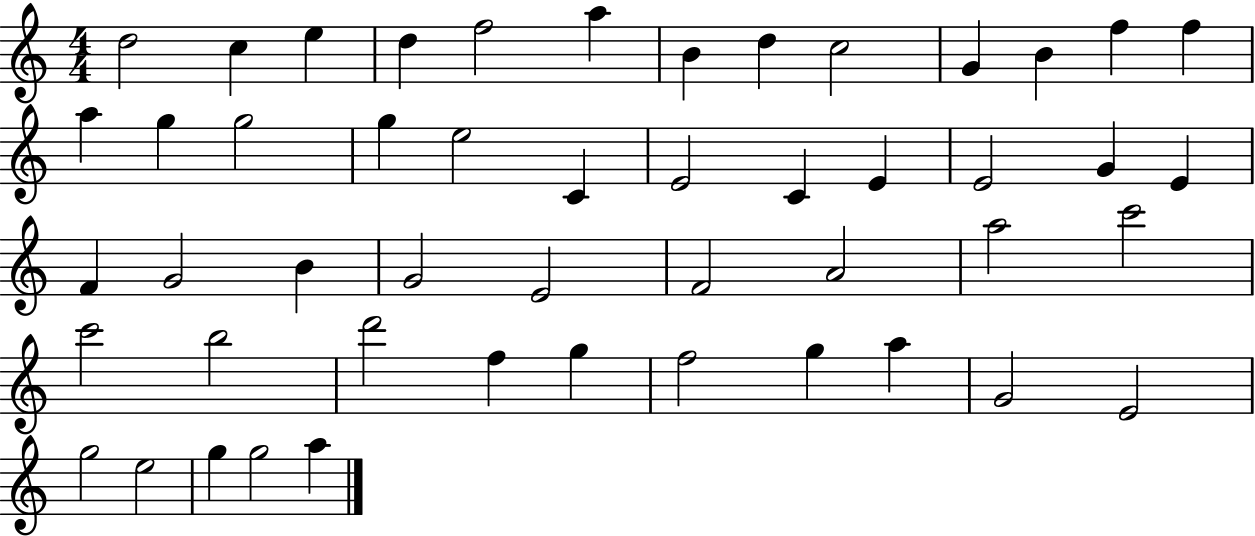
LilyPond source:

{
  \clef treble
  \numericTimeSignature
  \time 4/4
  \key c \major
  d''2 c''4 e''4 | d''4 f''2 a''4 | b'4 d''4 c''2 | g'4 b'4 f''4 f''4 | \break a''4 g''4 g''2 | g''4 e''2 c'4 | e'2 c'4 e'4 | e'2 g'4 e'4 | \break f'4 g'2 b'4 | g'2 e'2 | f'2 a'2 | a''2 c'''2 | \break c'''2 b''2 | d'''2 f''4 g''4 | f''2 g''4 a''4 | g'2 e'2 | \break g''2 e''2 | g''4 g''2 a''4 | \bar "|."
}